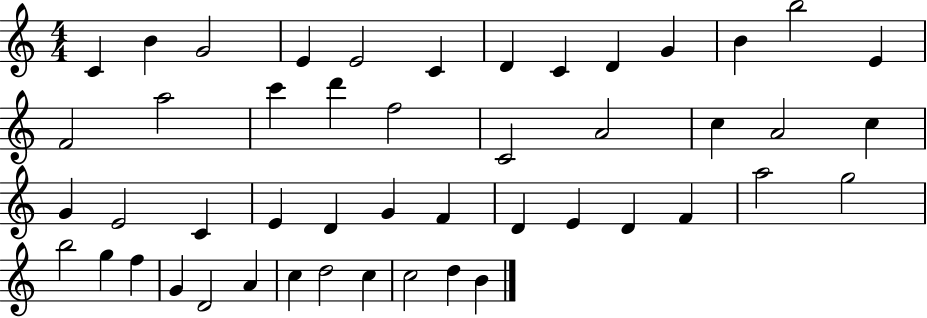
{
  \clef treble
  \numericTimeSignature
  \time 4/4
  \key c \major
  c'4 b'4 g'2 | e'4 e'2 c'4 | d'4 c'4 d'4 g'4 | b'4 b''2 e'4 | \break f'2 a''2 | c'''4 d'''4 f''2 | c'2 a'2 | c''4 a'2 c''4 | \break g'4 e'2 c'4 | e'4 d'4 g'4 f'4 | d'4 e'4 d'4 f'4 | a''2 g''2 | \break b''2 g''4 f''4 | g'4 d'2 a'4 | c''4 d''2 c''4 | c''2 d''4 b'4 | \break \bar "|."
}